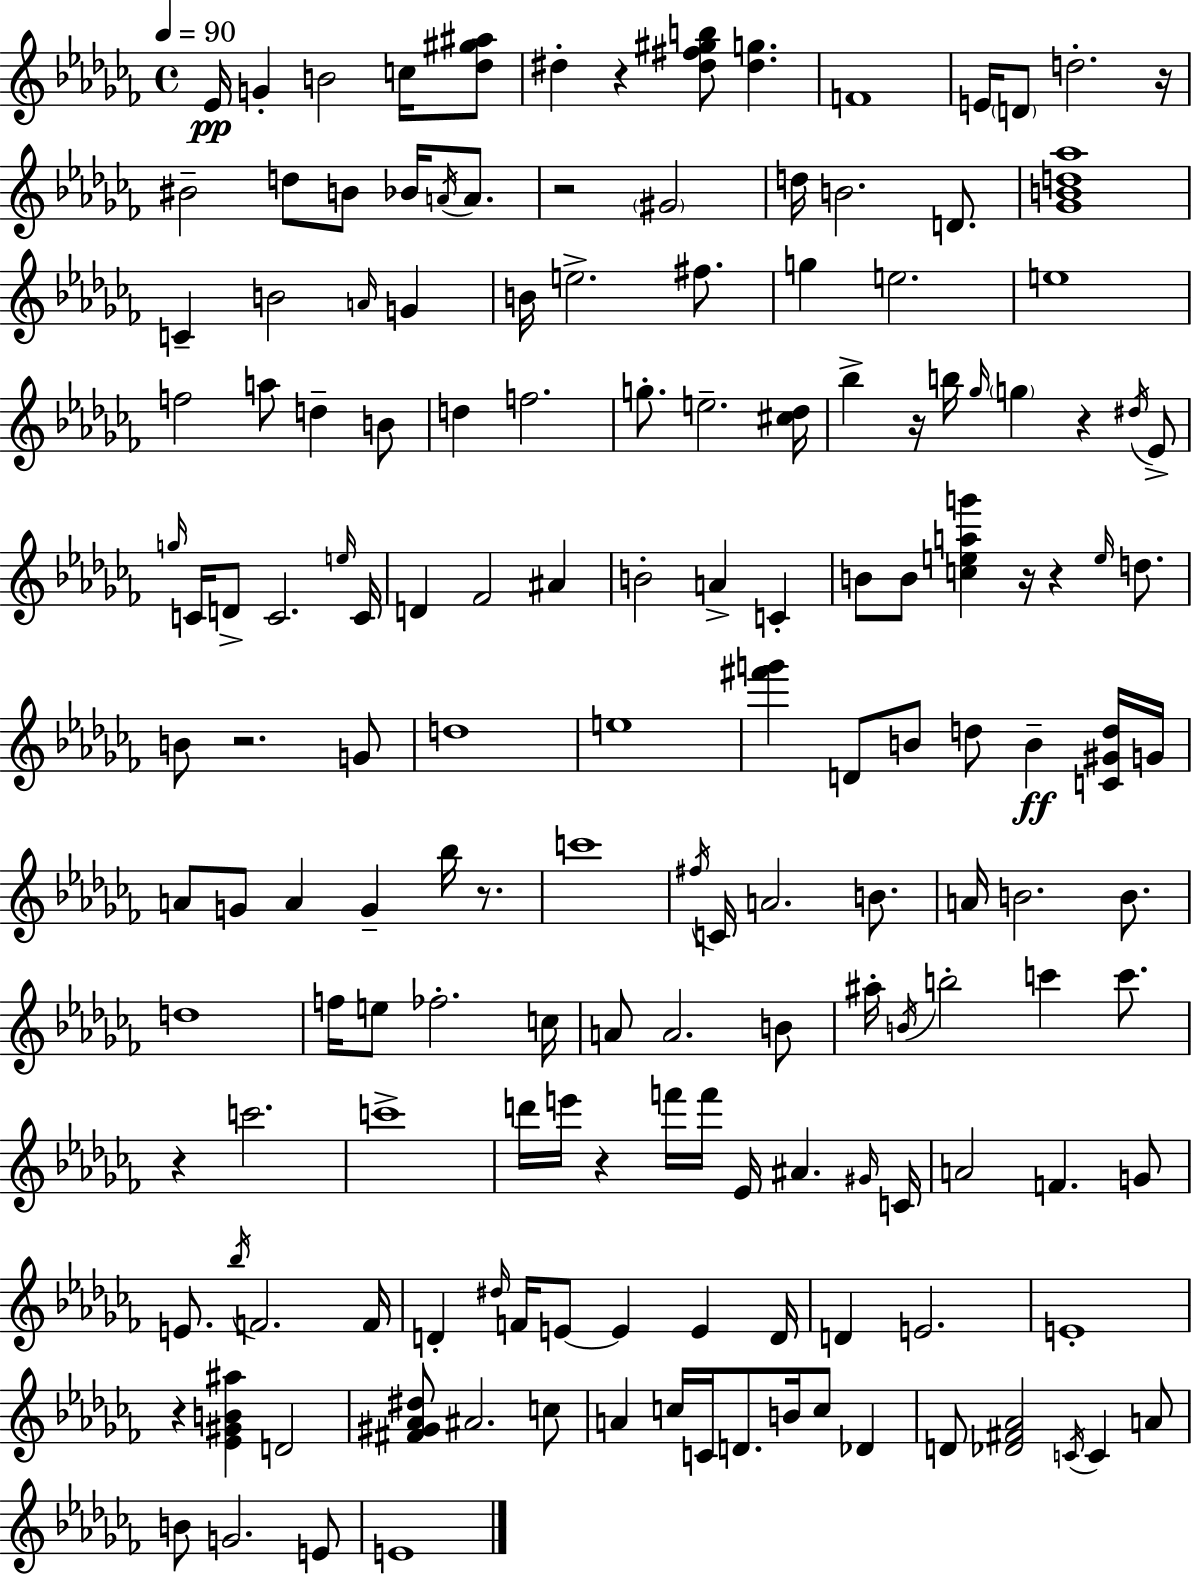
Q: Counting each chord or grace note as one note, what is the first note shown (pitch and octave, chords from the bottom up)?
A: Eb4